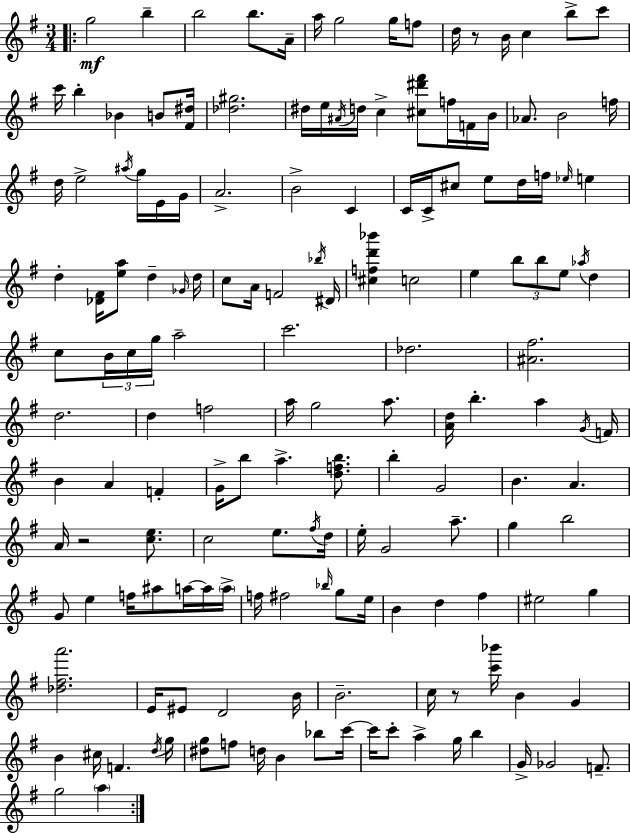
{
  \clef treble
  \numericTimeSignature
  \time 3/4
  \key g \major
  \repeat volta 2 { \bar ".|:" g''2\mf b''4-- | b''2 b''8. a'16-- | a''16 g''2 g''16 f''8 | d''16 r8 b'16 c''4 b''8-> c'''8 | \break c'''16 b''4-. bes'4 b'8 <fis' dis''>16 | <des'' gis''>2. | dis''16 e''16 \acciaccatura { ais'16 } d''16 c''4-> <cis'' dis''' fis'''>8 f''16 f'16 b'16 | aes'8. b'2 f''16 | \break d''16 e''2-> \acciaccatura { ais''16 } g''16 e'16 g'16 | a'2.-> | b'2-> c'4 | c'16 c'16-> cis''8 e''8 d''16 f''16 \grace { ees''16 } e''4 | \break d''4-. <des' fis'>16 <e'' a''>8 d''4-- \grace { ges'16 } d''16 | c''8 a'16 f'2 \acciaccatura { bes''16 } dis'16 | <cis'' f'' d''' bes'''>4 c''2 | e''4 \tuplet 3/2 { b''8 b''8 e''8 } \acciaccatura { aes''16 } d''4 | \break c''8 \tuplet 3/2 { b'16 c''16 g''16 } a''2-- | c'''2. | des''2. | <ais' fis''>2. | \break d''2. | d''4 f''2 | a''16 g''2 a''8. | <a' d''>16 b''4.-. a''4 \acciaccatura { g'16 } f'16 | \break b'4 a'4 f'4-. | g'16-> b''8 a''4.-> <d'' f'' b''>8. | b''4-. g'2 | b'4. a'4. | \break a'16 r2 <c'' e''>8. | c''2 e''8. \acciaccatura { fis''16 } d''16 | e''16-. g'2 a''8.-- | g''4 b''2 | \break g'8 e''4 f''16 ais''8 a''16~ a''16 \parenthesize a''16-> | f''16 fis''2 \grace { bes''16 } g''8 e''16 | b'4 d''4 fis''4 | eis''2 g''4 | \break <des'' fis'' a'''>2. | e'16 eis'8 d'2 b'16 | b'2.-- | c''16 r8 <c''' bes'''>16 b'4 g'4 | \break b'4 cis''16 f'4. \acciaccatura { d''16 } g''16 | <dis'' g''>8 f''8 d''16 b'4 bes''8 c'''16~ | c'''16 c'''8-. a''4-> g''16 b''4 | g'16-> ges'2 f'8.-- | \break g''2 \parenthesize a''4 | }
}